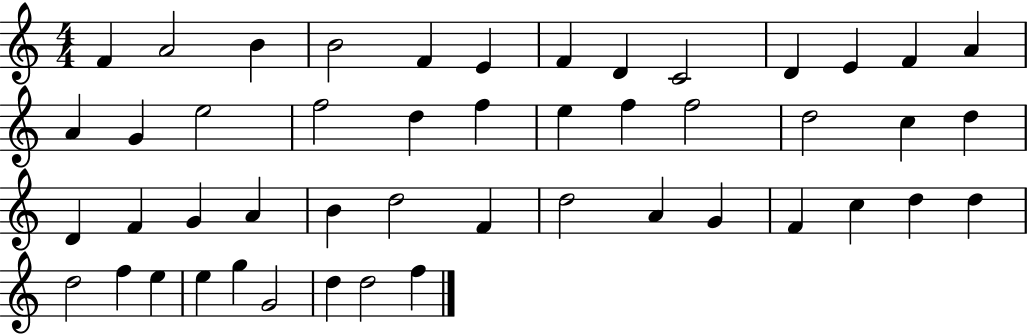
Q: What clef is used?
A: treble